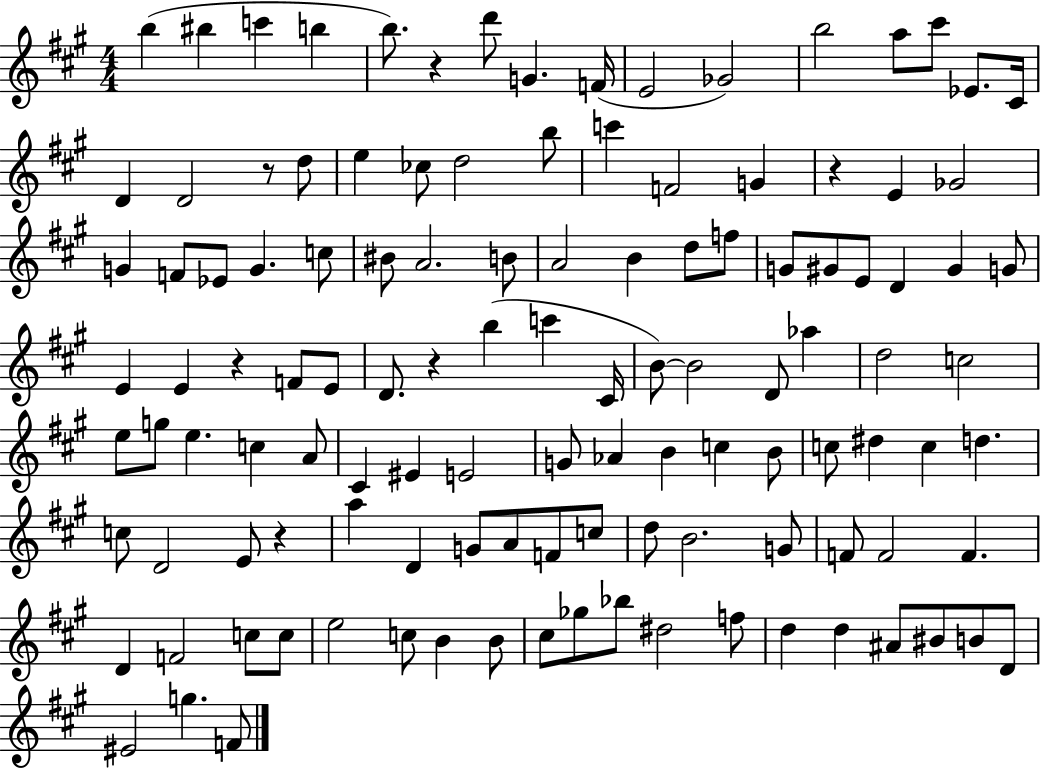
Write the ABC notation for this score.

X:1
T:
M:4/4
L:1/8
K:A
(b2 ^b2 =c'2 =b2 | b3/2) z2 d' =G3 (=F/2 | E4 _G4) | b4 a c' _E3/2 C/2 |
D2 D4 z d | e2 _c d4 b | =c'2 =F4 =G2 | z2 E2 _G4 |
=G2 =F _E =G3 =c | ^B A6 =B | A4 B2 d =f | =G ^G E D2 ^G2 =G |
E2 E2 z2 =F E | D3/2 z2 (b2 =c'2 ^C/2 | B-) B4 D _a2 | d4 =c4 |
e =g e3 =c2 A | C2 ^E2 =E4 | =G _A2 B2 =c2 B | =c ^d2 =c2 =d3 |
=c D4 E z2 | a2 D2 =G A =F =c | d B6 =G | =F =F4 =F3 |
D2 =F4 =c =c | e4 =c B2 B | c _g _b ^d4 =f | d2 d2 ^A ^B =B D |
^E4 =g3 =F |]